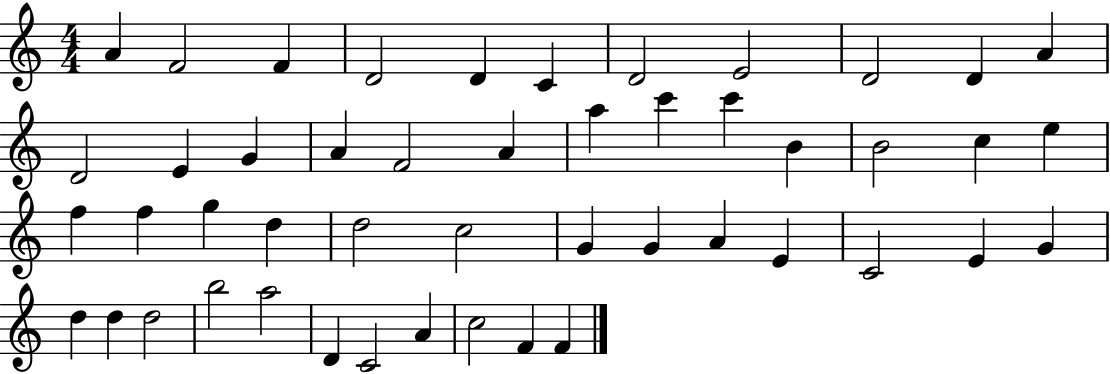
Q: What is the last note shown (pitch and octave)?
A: F4